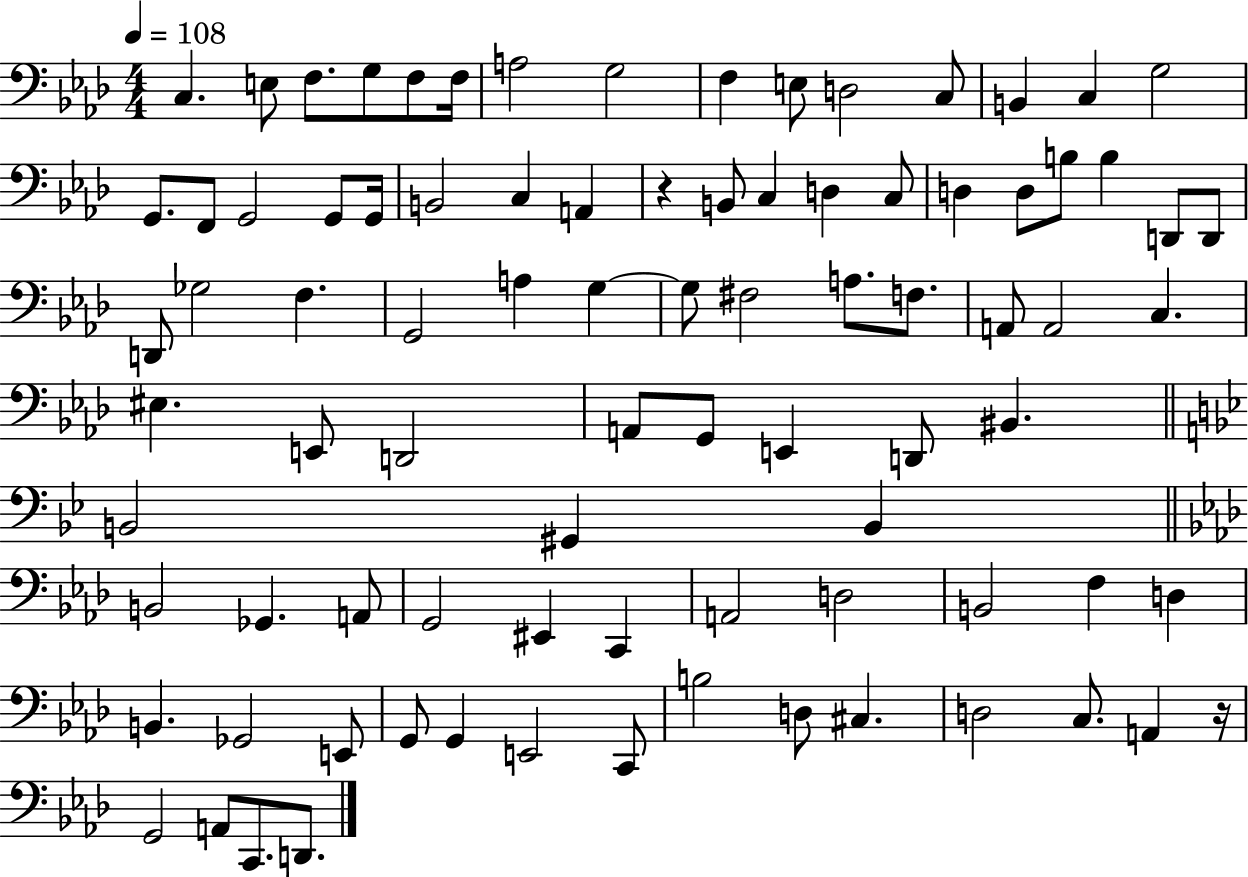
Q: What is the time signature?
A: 4/4